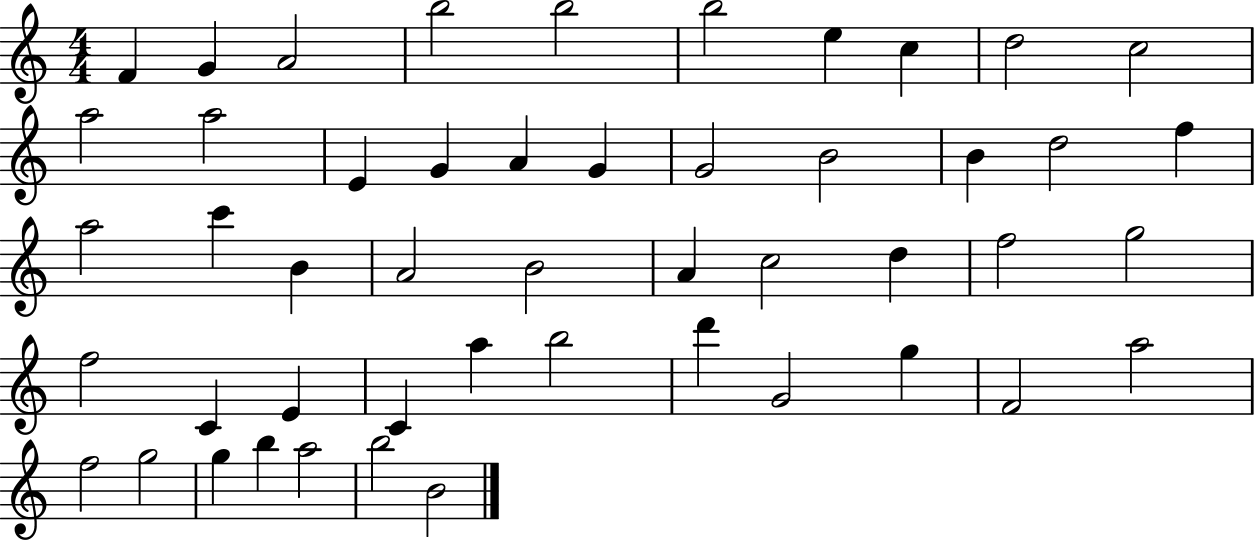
F4/q G4/q A4/h B5/h B5/h B5/h E5/q C5/q D5/h C5/h A5/h A5/h E4/q G4/q A4/q G4/q G4/h B4/h B4/q D5/h F5/q A5/h C6/q B4/q A4/h B4/h A4/q C5/h D5/q F5/h G5/h F5/h C4/q E4/q C4/q A5/q B5/h D6/q G4/h G5/q F4/h A5/h F5/h G5/h G5/q B5/q A5/h B5/h B4/h